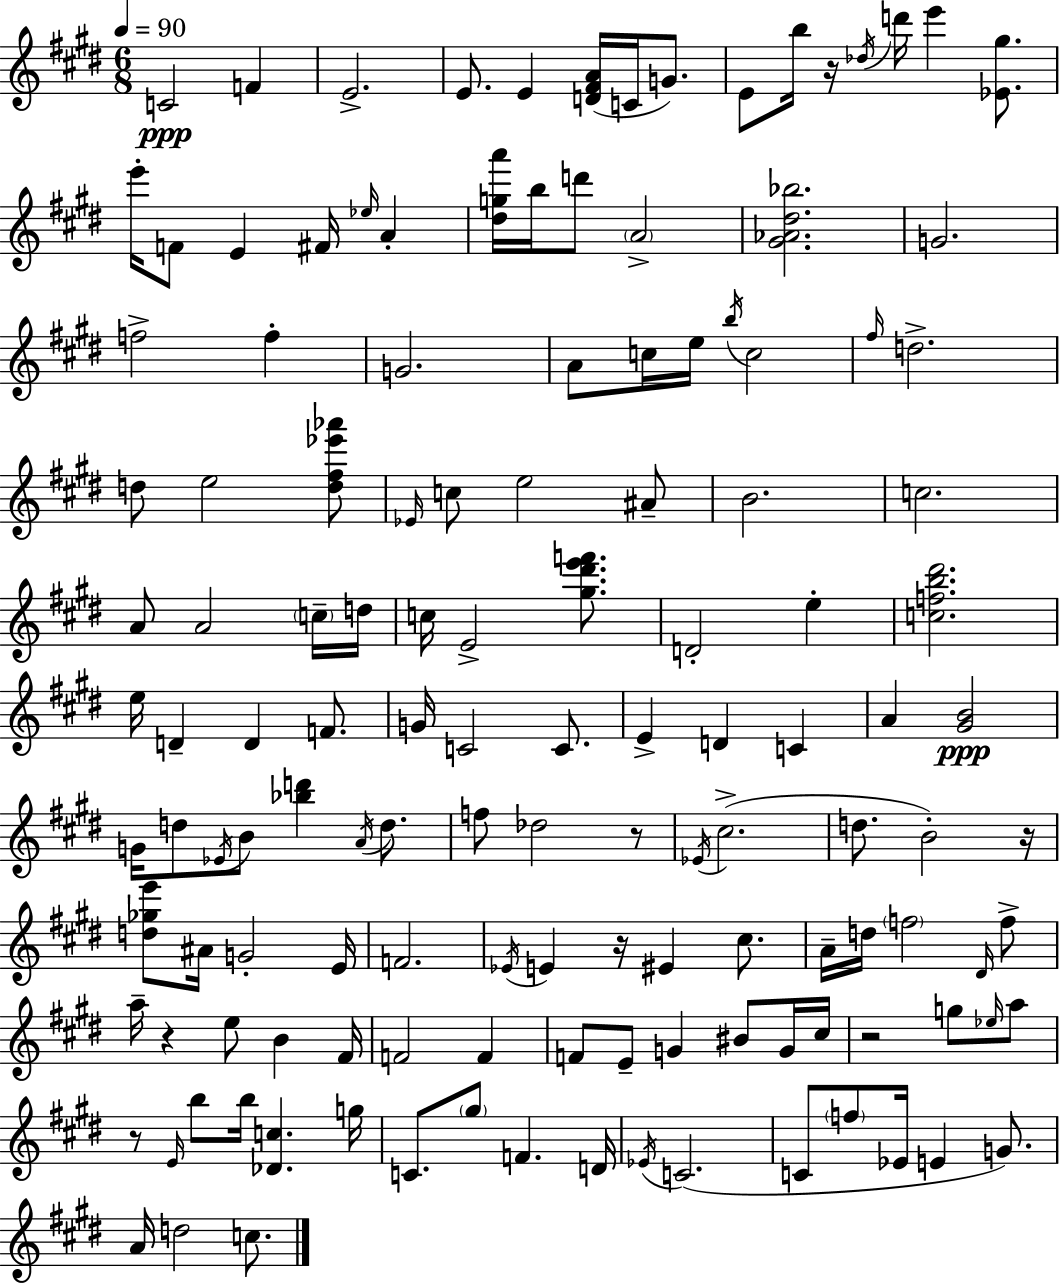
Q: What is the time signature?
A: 6/8